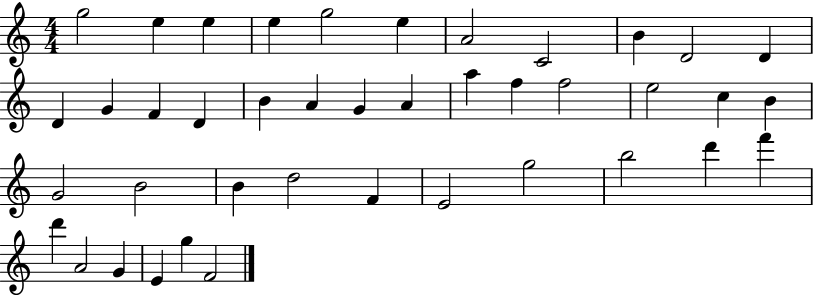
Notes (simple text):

G5/h E5/q E5/q E5/q G5/h E5/q A4/h C4/h B4/q D4/h D4/q D4/q G4/q F4/q D4/q B4/q A4/q G4/q A4/q A5/q F5/q F5/h E5/h C5/q B4/q G4/h B4/h B4/q D5/h F4/q E4/h G5/h B5/h D6/q F6/q D6/q A4/h G4/q E4/q G5/q F4/h